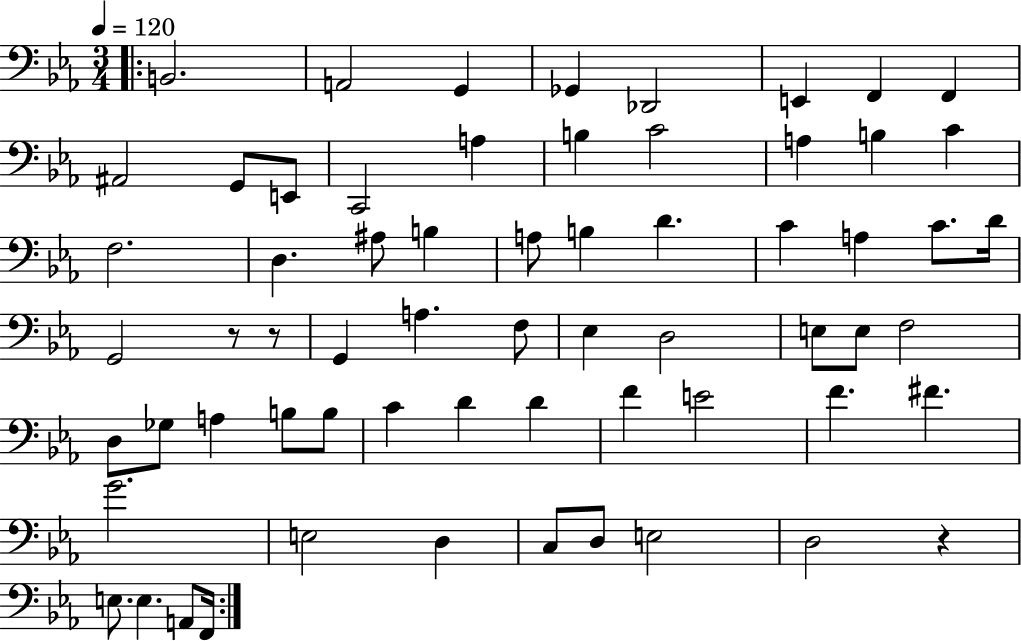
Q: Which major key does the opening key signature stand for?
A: Eb major